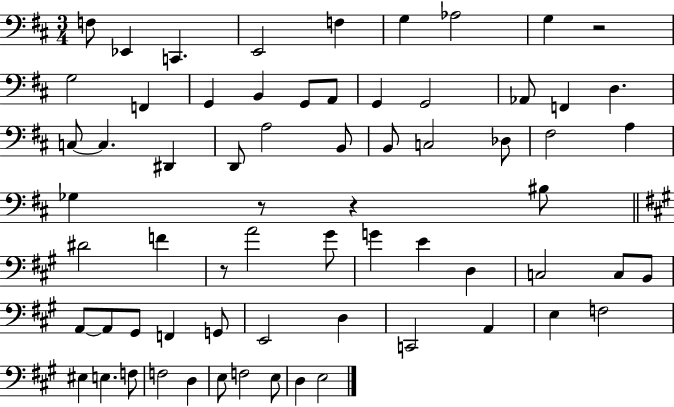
F3/e Eb2/q C2/q. E2/h F3/q G3/q Ab3/h G3/q R/h G3/h F2/q G2/q B2/q G2/e A2/e G2/q G2/h Ab2/e F2/q D3/q. C3/e C3/q. D#2/q D2/e A3/h B2/e B2/e C3/h Db3/e F#3/h A3/q Gb3/q R/e R/q B#3/e D#4/h F4/q R/e A4/h G#4/e G4/q E4/q D3/q C3/h C3/e B2/e A2/e A2/e G#2/e F2/q G2/e E2/h D3/q C2/h A2/q E3/q F3/h E#3/q E3/q. F3/e F3/h D3/q E3/e F3/h E3/e D3/q E3/h